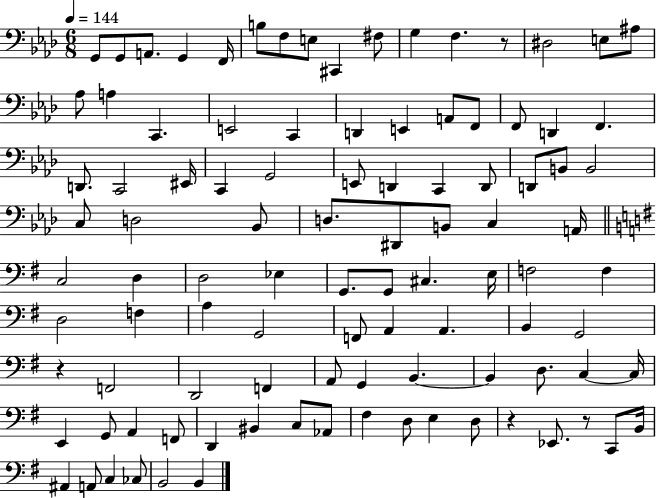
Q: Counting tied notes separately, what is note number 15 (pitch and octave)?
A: A#3